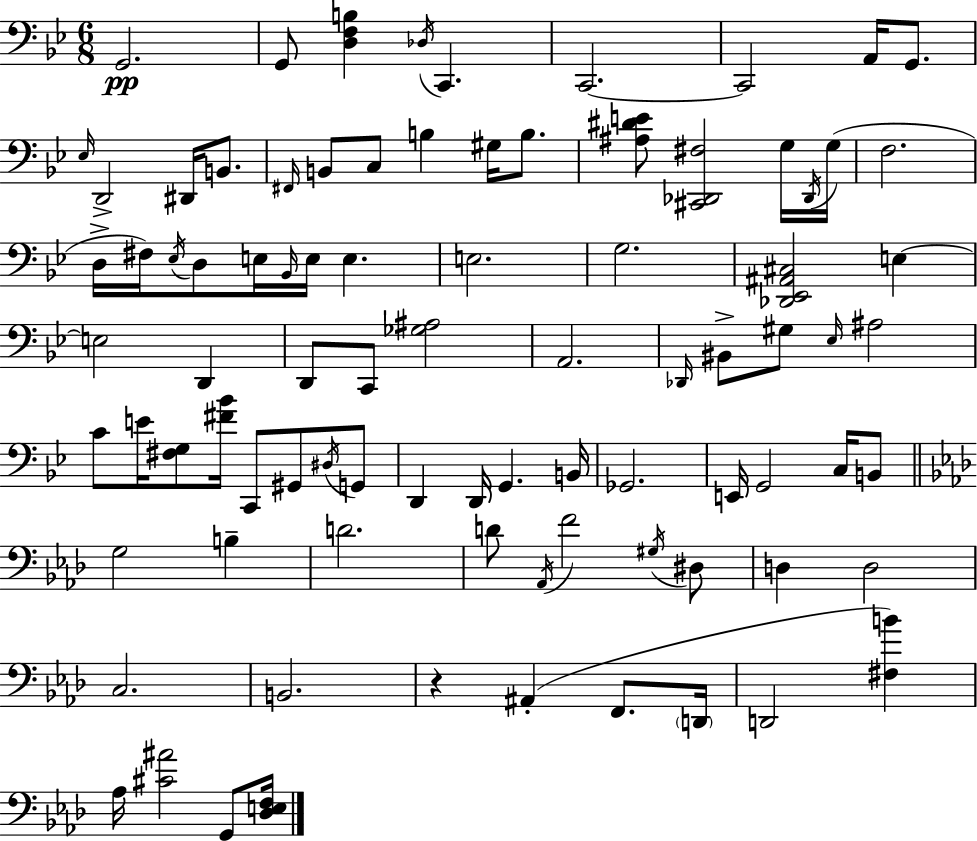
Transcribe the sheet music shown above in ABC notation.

X:1
T:
M:6/8
L:1/8
K:Gm clef=bass
!pp!G,,6 | G,, [D,F,=B,]2 {/_D,/2} C,,3 | C,,6- | C,,4 A,,/2 G,,3/2 |
{E,/2} !accent!D,,4 ^D,,/2 =B,,3/2 | {^F,,/2} =B,, C, =B,2 ^G,/2 =B,3/2 | [^A,^D=E] [^C,,_D,,^F,]4 G,/2 {/_D,,/2} (G,/2 | F,6 |
!accent!D,/2 ^F,/2) {/E,/2} D, =E,/2 {B,,/2} =E,/2 =E,3 | =E,6 | G,6 | [_D,,E,,^A,,^C,]4 =E,2- |
=E,4 D,,2 | D,, C,, [_G,^A,]4 | A,,6 | {_D,,/2} !accent!^B,, ^G, {E,/2} ^A,4 |
C =E/2 [^F,G,] [^FB]/2 C,, ^G,, {/^D,/2} =G,, | D,,2 D,,/2 G,,3 =B,,/2 | _G,,6 | =E,,/2 G,,4 C,/2 =B,, ||
K:Ab clef=bass
G,4 !tenuto!=B,2 | =D6 | =D {/A,,/2} F4 {/^G,/2} ^D, | =D,2 =D,4 |
C,6 | =B,,6 | z2 (.^A,,2 F,,3/2 =D,,/2 | =D,,4 [^F,=B]2) |
A,/2 [^C^A]4 G,, [D,=E,F,]/2 |]